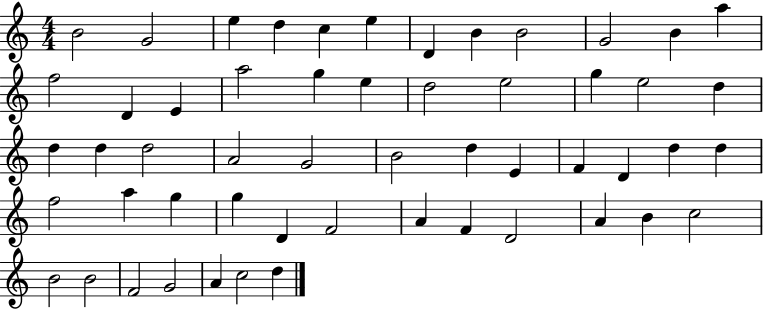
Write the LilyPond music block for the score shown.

{
  \clef treble
  \numericTimeSignature
  \time 4/4
  \key c \major
  b'2 g'2 | e''4 d''4 c''4 e''4 | d'4 b'4 b'2 | g'2 b'4 a''4 | \break f''2 d'4 e'4 | a''2 g''4 e''4 | d''2 e''2 | g''4 e''2 d''4 | \break d''4 d''4 d''2 | a'2 g'2 | b'2 d''4 e'4 | f'4 d'4 d''4 d''4 | \break f''2 a''4 g''4 | g''4 d'4 f'2 | a'4 f'4 d'2 | a'4 b'4 c''2 | \break b'2 b'2 | f'2 g'2 | a'4 c''2 d''4 | \bar "|."
}